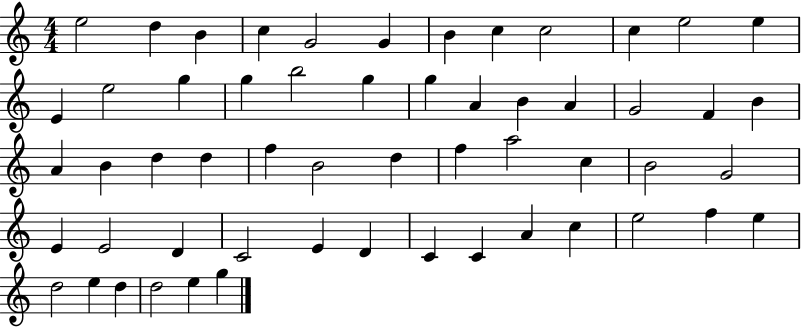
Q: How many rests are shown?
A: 0